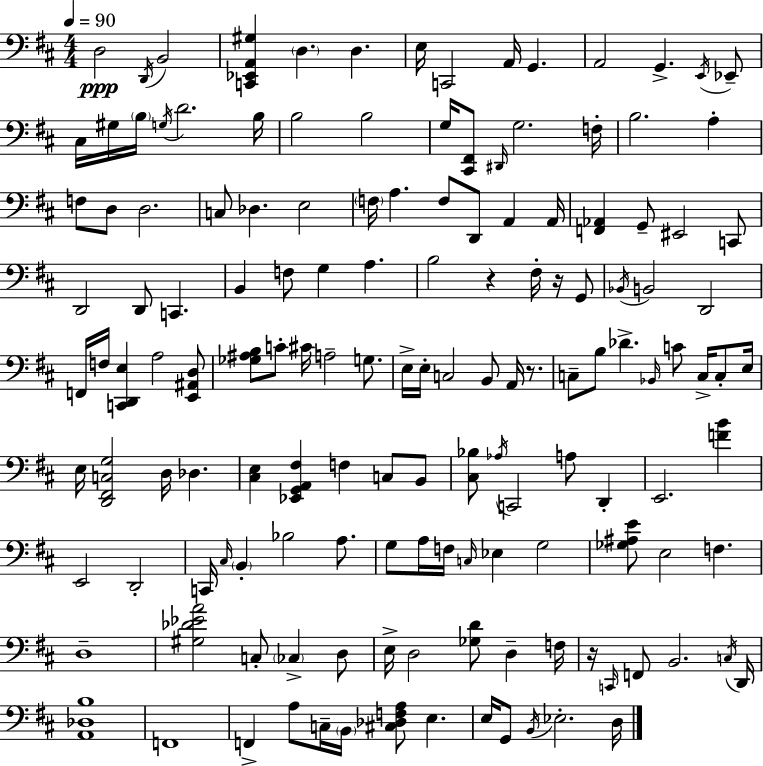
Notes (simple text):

D3/h {D2/s} B2/h [C2,Eb2,A2,G#3]/q D3/q. D3/q. E3/s C2/h A2/s G2/q. A2/h G2/q. {E2/s} Eb2/e C#3/s G#3/s B3/s {G3/s} D4/h. B3/s B3/h B3/h G3/s [C#2,F#2]/e {D#2/s} G3/h. F3/s B3/h. A3/q F3/e D3/e D3/h. C3/e Db3/q. E3/h F3/s A3/q. F3/e D2/e A2/q A2/s [F2,Ab2]/q G2/e E#2/h C2/e D2/h D2/e C2/q. B2/q F3/e G3/q A3/q. B3/h R/q F#3/s R/s G2/e {Bb2/s} B2/h D2/h F2/s F3/s [C2,D2,E3]/q A3/h [E2,A#2,D3]/e [Gb3,A#3,B3]/e C4/e C#4/s A3/h G3/e. E3/s E3/s C3/h B2/e A2/s R/e. C3/e B3/e Db4/q. {Bb2/s} C4/e C3/s C3/e E3/s E3/s [D2,F#2,C3,G3]/h D3/s Db3/q. [C#3,E3]/q [Eb2,G2,A2,F#3]/q F3/q C3/e B2/e [C#3,Bb3]/e {Ab3/s} C2/h A3/e D2/q E2/h. [F4,B4]/q E2/h D2/h C2/s {C#3/s} B2/q Bb3/h A3/e. G3/e A3/s F3/s {C3/s} Eb3/q G3/h [Gb3,A#3,E4]/e E3/h F3/q. D3/w [G#3,Db4,Eb4,A4]/h C3/e Cb3/q D3/e E3/s D3/h [Gb3,D4]/e D3/q F3/s R/s {C2/s} F2/e B2/h. {C3/s} D2/s [A2,Db3,B3]/w F2/w F2/q A3/e C3/s B2/s [C#3,Db3,F3,A3]/e E3/q. E3/s G2/e {B2/s} Eb3/h. D3/s